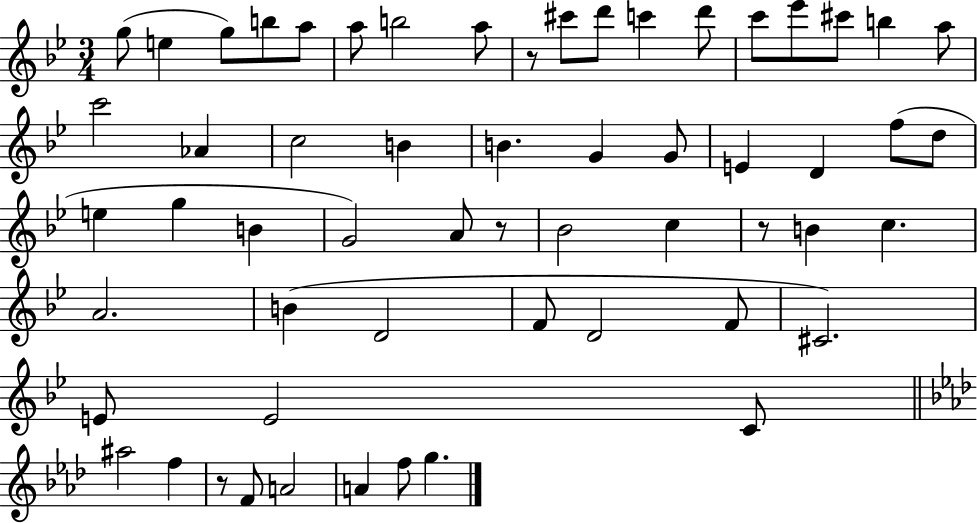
G5/e E5/q G5/e B5/e A5/e A5/e B5/h A5/e R/e C#6/e D6/e C6/q D6/e C6/e Eb6/e C#6/e B5/q A5/e C6/h Ab4/q C5/h B4/q B4/q. G4/q G4/e E4/q D4/q F5/e D5/e E5/q G5/q B4/q G4/h A4/e R/e Bb4/h C5/q R/e B4/q C5/q. A4/h. B4/q D4/h F4/e D4/h F4/e C#4/h. E4/e E4/h C4/e A#5/h F5/q R/e F4/e A4/h A4/q F5/e G5/q.